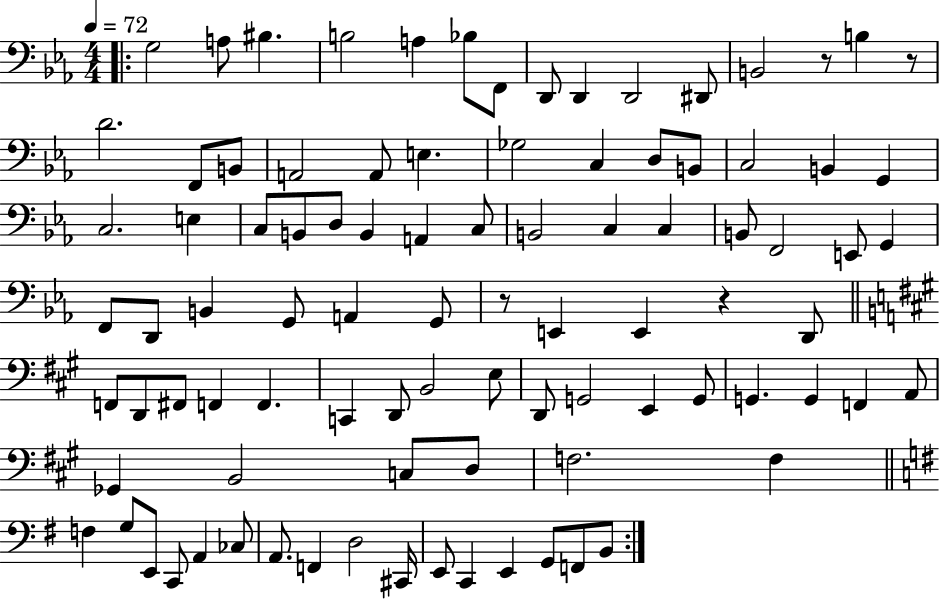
X:1
T:
M:4/4
L:1/8
Q:1/4=72
K:Eb clef=bass
|: G,4 =A, ^B,3 | =B,4 =A,2 _B, F,, | D,, D,,2 D,,4 ^D,, | =B,,4 z =B,2 z |
D6 F,, =B,, | =A,,4 =A,, =E,3 | _G,4 C,2 D, =B,, | C,4 =B,,2 G,,2 |
C,6 =E,2 | C, =B,, D, =B,,2 =A,,2 C, | =B,,4 C,2 C,2 | =B,, F,,4 =E,, G,,2 |
F,, D,, =B,,2 G,, =A,,2 G,, | z =E,,2 =E,,2 z2 D,, ||
K:A clef=bass
=F,, D,, ^F,, =F,,2 =F,,3 | =C,,2 D,, B,,4 E, | D,, =G,,4 E,,2 =G,, | =G,,3 =G,,2 =F,,2 A,, |
_G,,2 B,,4 =C, D, | =F,6 =F,2 ||
K:G clef=bass
=F,2 G, E,, C,, A,,2 _C, | A,,3/2 =F,,2 D,4 ^C,,/2 | E,, C,,2 E,,2 G,, =F,, B,, :|